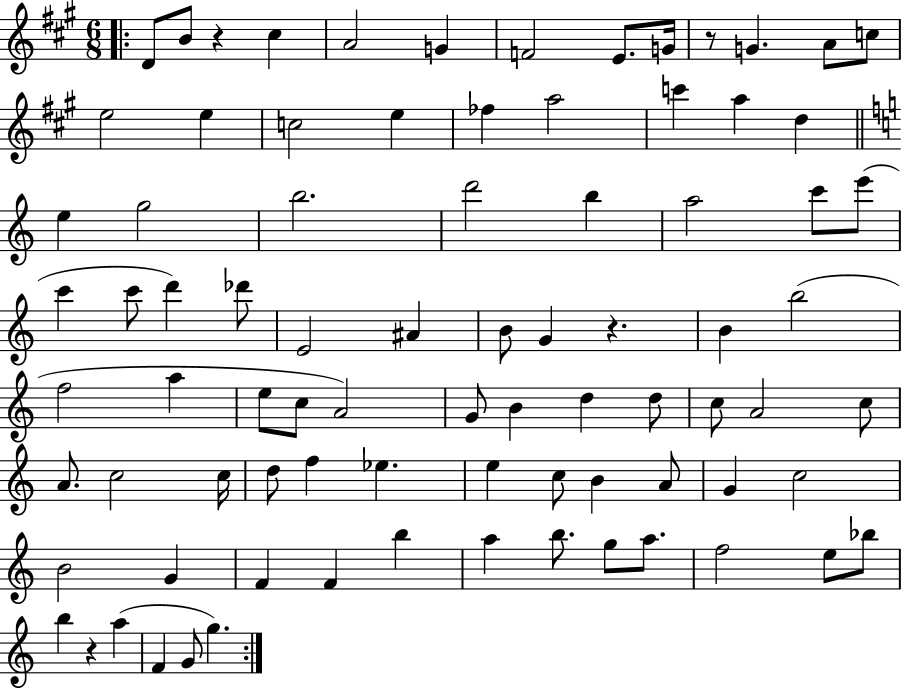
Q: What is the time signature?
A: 6/8